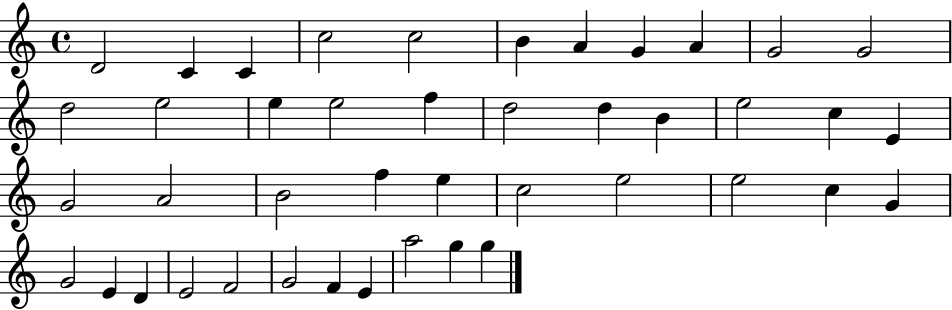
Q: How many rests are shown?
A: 0